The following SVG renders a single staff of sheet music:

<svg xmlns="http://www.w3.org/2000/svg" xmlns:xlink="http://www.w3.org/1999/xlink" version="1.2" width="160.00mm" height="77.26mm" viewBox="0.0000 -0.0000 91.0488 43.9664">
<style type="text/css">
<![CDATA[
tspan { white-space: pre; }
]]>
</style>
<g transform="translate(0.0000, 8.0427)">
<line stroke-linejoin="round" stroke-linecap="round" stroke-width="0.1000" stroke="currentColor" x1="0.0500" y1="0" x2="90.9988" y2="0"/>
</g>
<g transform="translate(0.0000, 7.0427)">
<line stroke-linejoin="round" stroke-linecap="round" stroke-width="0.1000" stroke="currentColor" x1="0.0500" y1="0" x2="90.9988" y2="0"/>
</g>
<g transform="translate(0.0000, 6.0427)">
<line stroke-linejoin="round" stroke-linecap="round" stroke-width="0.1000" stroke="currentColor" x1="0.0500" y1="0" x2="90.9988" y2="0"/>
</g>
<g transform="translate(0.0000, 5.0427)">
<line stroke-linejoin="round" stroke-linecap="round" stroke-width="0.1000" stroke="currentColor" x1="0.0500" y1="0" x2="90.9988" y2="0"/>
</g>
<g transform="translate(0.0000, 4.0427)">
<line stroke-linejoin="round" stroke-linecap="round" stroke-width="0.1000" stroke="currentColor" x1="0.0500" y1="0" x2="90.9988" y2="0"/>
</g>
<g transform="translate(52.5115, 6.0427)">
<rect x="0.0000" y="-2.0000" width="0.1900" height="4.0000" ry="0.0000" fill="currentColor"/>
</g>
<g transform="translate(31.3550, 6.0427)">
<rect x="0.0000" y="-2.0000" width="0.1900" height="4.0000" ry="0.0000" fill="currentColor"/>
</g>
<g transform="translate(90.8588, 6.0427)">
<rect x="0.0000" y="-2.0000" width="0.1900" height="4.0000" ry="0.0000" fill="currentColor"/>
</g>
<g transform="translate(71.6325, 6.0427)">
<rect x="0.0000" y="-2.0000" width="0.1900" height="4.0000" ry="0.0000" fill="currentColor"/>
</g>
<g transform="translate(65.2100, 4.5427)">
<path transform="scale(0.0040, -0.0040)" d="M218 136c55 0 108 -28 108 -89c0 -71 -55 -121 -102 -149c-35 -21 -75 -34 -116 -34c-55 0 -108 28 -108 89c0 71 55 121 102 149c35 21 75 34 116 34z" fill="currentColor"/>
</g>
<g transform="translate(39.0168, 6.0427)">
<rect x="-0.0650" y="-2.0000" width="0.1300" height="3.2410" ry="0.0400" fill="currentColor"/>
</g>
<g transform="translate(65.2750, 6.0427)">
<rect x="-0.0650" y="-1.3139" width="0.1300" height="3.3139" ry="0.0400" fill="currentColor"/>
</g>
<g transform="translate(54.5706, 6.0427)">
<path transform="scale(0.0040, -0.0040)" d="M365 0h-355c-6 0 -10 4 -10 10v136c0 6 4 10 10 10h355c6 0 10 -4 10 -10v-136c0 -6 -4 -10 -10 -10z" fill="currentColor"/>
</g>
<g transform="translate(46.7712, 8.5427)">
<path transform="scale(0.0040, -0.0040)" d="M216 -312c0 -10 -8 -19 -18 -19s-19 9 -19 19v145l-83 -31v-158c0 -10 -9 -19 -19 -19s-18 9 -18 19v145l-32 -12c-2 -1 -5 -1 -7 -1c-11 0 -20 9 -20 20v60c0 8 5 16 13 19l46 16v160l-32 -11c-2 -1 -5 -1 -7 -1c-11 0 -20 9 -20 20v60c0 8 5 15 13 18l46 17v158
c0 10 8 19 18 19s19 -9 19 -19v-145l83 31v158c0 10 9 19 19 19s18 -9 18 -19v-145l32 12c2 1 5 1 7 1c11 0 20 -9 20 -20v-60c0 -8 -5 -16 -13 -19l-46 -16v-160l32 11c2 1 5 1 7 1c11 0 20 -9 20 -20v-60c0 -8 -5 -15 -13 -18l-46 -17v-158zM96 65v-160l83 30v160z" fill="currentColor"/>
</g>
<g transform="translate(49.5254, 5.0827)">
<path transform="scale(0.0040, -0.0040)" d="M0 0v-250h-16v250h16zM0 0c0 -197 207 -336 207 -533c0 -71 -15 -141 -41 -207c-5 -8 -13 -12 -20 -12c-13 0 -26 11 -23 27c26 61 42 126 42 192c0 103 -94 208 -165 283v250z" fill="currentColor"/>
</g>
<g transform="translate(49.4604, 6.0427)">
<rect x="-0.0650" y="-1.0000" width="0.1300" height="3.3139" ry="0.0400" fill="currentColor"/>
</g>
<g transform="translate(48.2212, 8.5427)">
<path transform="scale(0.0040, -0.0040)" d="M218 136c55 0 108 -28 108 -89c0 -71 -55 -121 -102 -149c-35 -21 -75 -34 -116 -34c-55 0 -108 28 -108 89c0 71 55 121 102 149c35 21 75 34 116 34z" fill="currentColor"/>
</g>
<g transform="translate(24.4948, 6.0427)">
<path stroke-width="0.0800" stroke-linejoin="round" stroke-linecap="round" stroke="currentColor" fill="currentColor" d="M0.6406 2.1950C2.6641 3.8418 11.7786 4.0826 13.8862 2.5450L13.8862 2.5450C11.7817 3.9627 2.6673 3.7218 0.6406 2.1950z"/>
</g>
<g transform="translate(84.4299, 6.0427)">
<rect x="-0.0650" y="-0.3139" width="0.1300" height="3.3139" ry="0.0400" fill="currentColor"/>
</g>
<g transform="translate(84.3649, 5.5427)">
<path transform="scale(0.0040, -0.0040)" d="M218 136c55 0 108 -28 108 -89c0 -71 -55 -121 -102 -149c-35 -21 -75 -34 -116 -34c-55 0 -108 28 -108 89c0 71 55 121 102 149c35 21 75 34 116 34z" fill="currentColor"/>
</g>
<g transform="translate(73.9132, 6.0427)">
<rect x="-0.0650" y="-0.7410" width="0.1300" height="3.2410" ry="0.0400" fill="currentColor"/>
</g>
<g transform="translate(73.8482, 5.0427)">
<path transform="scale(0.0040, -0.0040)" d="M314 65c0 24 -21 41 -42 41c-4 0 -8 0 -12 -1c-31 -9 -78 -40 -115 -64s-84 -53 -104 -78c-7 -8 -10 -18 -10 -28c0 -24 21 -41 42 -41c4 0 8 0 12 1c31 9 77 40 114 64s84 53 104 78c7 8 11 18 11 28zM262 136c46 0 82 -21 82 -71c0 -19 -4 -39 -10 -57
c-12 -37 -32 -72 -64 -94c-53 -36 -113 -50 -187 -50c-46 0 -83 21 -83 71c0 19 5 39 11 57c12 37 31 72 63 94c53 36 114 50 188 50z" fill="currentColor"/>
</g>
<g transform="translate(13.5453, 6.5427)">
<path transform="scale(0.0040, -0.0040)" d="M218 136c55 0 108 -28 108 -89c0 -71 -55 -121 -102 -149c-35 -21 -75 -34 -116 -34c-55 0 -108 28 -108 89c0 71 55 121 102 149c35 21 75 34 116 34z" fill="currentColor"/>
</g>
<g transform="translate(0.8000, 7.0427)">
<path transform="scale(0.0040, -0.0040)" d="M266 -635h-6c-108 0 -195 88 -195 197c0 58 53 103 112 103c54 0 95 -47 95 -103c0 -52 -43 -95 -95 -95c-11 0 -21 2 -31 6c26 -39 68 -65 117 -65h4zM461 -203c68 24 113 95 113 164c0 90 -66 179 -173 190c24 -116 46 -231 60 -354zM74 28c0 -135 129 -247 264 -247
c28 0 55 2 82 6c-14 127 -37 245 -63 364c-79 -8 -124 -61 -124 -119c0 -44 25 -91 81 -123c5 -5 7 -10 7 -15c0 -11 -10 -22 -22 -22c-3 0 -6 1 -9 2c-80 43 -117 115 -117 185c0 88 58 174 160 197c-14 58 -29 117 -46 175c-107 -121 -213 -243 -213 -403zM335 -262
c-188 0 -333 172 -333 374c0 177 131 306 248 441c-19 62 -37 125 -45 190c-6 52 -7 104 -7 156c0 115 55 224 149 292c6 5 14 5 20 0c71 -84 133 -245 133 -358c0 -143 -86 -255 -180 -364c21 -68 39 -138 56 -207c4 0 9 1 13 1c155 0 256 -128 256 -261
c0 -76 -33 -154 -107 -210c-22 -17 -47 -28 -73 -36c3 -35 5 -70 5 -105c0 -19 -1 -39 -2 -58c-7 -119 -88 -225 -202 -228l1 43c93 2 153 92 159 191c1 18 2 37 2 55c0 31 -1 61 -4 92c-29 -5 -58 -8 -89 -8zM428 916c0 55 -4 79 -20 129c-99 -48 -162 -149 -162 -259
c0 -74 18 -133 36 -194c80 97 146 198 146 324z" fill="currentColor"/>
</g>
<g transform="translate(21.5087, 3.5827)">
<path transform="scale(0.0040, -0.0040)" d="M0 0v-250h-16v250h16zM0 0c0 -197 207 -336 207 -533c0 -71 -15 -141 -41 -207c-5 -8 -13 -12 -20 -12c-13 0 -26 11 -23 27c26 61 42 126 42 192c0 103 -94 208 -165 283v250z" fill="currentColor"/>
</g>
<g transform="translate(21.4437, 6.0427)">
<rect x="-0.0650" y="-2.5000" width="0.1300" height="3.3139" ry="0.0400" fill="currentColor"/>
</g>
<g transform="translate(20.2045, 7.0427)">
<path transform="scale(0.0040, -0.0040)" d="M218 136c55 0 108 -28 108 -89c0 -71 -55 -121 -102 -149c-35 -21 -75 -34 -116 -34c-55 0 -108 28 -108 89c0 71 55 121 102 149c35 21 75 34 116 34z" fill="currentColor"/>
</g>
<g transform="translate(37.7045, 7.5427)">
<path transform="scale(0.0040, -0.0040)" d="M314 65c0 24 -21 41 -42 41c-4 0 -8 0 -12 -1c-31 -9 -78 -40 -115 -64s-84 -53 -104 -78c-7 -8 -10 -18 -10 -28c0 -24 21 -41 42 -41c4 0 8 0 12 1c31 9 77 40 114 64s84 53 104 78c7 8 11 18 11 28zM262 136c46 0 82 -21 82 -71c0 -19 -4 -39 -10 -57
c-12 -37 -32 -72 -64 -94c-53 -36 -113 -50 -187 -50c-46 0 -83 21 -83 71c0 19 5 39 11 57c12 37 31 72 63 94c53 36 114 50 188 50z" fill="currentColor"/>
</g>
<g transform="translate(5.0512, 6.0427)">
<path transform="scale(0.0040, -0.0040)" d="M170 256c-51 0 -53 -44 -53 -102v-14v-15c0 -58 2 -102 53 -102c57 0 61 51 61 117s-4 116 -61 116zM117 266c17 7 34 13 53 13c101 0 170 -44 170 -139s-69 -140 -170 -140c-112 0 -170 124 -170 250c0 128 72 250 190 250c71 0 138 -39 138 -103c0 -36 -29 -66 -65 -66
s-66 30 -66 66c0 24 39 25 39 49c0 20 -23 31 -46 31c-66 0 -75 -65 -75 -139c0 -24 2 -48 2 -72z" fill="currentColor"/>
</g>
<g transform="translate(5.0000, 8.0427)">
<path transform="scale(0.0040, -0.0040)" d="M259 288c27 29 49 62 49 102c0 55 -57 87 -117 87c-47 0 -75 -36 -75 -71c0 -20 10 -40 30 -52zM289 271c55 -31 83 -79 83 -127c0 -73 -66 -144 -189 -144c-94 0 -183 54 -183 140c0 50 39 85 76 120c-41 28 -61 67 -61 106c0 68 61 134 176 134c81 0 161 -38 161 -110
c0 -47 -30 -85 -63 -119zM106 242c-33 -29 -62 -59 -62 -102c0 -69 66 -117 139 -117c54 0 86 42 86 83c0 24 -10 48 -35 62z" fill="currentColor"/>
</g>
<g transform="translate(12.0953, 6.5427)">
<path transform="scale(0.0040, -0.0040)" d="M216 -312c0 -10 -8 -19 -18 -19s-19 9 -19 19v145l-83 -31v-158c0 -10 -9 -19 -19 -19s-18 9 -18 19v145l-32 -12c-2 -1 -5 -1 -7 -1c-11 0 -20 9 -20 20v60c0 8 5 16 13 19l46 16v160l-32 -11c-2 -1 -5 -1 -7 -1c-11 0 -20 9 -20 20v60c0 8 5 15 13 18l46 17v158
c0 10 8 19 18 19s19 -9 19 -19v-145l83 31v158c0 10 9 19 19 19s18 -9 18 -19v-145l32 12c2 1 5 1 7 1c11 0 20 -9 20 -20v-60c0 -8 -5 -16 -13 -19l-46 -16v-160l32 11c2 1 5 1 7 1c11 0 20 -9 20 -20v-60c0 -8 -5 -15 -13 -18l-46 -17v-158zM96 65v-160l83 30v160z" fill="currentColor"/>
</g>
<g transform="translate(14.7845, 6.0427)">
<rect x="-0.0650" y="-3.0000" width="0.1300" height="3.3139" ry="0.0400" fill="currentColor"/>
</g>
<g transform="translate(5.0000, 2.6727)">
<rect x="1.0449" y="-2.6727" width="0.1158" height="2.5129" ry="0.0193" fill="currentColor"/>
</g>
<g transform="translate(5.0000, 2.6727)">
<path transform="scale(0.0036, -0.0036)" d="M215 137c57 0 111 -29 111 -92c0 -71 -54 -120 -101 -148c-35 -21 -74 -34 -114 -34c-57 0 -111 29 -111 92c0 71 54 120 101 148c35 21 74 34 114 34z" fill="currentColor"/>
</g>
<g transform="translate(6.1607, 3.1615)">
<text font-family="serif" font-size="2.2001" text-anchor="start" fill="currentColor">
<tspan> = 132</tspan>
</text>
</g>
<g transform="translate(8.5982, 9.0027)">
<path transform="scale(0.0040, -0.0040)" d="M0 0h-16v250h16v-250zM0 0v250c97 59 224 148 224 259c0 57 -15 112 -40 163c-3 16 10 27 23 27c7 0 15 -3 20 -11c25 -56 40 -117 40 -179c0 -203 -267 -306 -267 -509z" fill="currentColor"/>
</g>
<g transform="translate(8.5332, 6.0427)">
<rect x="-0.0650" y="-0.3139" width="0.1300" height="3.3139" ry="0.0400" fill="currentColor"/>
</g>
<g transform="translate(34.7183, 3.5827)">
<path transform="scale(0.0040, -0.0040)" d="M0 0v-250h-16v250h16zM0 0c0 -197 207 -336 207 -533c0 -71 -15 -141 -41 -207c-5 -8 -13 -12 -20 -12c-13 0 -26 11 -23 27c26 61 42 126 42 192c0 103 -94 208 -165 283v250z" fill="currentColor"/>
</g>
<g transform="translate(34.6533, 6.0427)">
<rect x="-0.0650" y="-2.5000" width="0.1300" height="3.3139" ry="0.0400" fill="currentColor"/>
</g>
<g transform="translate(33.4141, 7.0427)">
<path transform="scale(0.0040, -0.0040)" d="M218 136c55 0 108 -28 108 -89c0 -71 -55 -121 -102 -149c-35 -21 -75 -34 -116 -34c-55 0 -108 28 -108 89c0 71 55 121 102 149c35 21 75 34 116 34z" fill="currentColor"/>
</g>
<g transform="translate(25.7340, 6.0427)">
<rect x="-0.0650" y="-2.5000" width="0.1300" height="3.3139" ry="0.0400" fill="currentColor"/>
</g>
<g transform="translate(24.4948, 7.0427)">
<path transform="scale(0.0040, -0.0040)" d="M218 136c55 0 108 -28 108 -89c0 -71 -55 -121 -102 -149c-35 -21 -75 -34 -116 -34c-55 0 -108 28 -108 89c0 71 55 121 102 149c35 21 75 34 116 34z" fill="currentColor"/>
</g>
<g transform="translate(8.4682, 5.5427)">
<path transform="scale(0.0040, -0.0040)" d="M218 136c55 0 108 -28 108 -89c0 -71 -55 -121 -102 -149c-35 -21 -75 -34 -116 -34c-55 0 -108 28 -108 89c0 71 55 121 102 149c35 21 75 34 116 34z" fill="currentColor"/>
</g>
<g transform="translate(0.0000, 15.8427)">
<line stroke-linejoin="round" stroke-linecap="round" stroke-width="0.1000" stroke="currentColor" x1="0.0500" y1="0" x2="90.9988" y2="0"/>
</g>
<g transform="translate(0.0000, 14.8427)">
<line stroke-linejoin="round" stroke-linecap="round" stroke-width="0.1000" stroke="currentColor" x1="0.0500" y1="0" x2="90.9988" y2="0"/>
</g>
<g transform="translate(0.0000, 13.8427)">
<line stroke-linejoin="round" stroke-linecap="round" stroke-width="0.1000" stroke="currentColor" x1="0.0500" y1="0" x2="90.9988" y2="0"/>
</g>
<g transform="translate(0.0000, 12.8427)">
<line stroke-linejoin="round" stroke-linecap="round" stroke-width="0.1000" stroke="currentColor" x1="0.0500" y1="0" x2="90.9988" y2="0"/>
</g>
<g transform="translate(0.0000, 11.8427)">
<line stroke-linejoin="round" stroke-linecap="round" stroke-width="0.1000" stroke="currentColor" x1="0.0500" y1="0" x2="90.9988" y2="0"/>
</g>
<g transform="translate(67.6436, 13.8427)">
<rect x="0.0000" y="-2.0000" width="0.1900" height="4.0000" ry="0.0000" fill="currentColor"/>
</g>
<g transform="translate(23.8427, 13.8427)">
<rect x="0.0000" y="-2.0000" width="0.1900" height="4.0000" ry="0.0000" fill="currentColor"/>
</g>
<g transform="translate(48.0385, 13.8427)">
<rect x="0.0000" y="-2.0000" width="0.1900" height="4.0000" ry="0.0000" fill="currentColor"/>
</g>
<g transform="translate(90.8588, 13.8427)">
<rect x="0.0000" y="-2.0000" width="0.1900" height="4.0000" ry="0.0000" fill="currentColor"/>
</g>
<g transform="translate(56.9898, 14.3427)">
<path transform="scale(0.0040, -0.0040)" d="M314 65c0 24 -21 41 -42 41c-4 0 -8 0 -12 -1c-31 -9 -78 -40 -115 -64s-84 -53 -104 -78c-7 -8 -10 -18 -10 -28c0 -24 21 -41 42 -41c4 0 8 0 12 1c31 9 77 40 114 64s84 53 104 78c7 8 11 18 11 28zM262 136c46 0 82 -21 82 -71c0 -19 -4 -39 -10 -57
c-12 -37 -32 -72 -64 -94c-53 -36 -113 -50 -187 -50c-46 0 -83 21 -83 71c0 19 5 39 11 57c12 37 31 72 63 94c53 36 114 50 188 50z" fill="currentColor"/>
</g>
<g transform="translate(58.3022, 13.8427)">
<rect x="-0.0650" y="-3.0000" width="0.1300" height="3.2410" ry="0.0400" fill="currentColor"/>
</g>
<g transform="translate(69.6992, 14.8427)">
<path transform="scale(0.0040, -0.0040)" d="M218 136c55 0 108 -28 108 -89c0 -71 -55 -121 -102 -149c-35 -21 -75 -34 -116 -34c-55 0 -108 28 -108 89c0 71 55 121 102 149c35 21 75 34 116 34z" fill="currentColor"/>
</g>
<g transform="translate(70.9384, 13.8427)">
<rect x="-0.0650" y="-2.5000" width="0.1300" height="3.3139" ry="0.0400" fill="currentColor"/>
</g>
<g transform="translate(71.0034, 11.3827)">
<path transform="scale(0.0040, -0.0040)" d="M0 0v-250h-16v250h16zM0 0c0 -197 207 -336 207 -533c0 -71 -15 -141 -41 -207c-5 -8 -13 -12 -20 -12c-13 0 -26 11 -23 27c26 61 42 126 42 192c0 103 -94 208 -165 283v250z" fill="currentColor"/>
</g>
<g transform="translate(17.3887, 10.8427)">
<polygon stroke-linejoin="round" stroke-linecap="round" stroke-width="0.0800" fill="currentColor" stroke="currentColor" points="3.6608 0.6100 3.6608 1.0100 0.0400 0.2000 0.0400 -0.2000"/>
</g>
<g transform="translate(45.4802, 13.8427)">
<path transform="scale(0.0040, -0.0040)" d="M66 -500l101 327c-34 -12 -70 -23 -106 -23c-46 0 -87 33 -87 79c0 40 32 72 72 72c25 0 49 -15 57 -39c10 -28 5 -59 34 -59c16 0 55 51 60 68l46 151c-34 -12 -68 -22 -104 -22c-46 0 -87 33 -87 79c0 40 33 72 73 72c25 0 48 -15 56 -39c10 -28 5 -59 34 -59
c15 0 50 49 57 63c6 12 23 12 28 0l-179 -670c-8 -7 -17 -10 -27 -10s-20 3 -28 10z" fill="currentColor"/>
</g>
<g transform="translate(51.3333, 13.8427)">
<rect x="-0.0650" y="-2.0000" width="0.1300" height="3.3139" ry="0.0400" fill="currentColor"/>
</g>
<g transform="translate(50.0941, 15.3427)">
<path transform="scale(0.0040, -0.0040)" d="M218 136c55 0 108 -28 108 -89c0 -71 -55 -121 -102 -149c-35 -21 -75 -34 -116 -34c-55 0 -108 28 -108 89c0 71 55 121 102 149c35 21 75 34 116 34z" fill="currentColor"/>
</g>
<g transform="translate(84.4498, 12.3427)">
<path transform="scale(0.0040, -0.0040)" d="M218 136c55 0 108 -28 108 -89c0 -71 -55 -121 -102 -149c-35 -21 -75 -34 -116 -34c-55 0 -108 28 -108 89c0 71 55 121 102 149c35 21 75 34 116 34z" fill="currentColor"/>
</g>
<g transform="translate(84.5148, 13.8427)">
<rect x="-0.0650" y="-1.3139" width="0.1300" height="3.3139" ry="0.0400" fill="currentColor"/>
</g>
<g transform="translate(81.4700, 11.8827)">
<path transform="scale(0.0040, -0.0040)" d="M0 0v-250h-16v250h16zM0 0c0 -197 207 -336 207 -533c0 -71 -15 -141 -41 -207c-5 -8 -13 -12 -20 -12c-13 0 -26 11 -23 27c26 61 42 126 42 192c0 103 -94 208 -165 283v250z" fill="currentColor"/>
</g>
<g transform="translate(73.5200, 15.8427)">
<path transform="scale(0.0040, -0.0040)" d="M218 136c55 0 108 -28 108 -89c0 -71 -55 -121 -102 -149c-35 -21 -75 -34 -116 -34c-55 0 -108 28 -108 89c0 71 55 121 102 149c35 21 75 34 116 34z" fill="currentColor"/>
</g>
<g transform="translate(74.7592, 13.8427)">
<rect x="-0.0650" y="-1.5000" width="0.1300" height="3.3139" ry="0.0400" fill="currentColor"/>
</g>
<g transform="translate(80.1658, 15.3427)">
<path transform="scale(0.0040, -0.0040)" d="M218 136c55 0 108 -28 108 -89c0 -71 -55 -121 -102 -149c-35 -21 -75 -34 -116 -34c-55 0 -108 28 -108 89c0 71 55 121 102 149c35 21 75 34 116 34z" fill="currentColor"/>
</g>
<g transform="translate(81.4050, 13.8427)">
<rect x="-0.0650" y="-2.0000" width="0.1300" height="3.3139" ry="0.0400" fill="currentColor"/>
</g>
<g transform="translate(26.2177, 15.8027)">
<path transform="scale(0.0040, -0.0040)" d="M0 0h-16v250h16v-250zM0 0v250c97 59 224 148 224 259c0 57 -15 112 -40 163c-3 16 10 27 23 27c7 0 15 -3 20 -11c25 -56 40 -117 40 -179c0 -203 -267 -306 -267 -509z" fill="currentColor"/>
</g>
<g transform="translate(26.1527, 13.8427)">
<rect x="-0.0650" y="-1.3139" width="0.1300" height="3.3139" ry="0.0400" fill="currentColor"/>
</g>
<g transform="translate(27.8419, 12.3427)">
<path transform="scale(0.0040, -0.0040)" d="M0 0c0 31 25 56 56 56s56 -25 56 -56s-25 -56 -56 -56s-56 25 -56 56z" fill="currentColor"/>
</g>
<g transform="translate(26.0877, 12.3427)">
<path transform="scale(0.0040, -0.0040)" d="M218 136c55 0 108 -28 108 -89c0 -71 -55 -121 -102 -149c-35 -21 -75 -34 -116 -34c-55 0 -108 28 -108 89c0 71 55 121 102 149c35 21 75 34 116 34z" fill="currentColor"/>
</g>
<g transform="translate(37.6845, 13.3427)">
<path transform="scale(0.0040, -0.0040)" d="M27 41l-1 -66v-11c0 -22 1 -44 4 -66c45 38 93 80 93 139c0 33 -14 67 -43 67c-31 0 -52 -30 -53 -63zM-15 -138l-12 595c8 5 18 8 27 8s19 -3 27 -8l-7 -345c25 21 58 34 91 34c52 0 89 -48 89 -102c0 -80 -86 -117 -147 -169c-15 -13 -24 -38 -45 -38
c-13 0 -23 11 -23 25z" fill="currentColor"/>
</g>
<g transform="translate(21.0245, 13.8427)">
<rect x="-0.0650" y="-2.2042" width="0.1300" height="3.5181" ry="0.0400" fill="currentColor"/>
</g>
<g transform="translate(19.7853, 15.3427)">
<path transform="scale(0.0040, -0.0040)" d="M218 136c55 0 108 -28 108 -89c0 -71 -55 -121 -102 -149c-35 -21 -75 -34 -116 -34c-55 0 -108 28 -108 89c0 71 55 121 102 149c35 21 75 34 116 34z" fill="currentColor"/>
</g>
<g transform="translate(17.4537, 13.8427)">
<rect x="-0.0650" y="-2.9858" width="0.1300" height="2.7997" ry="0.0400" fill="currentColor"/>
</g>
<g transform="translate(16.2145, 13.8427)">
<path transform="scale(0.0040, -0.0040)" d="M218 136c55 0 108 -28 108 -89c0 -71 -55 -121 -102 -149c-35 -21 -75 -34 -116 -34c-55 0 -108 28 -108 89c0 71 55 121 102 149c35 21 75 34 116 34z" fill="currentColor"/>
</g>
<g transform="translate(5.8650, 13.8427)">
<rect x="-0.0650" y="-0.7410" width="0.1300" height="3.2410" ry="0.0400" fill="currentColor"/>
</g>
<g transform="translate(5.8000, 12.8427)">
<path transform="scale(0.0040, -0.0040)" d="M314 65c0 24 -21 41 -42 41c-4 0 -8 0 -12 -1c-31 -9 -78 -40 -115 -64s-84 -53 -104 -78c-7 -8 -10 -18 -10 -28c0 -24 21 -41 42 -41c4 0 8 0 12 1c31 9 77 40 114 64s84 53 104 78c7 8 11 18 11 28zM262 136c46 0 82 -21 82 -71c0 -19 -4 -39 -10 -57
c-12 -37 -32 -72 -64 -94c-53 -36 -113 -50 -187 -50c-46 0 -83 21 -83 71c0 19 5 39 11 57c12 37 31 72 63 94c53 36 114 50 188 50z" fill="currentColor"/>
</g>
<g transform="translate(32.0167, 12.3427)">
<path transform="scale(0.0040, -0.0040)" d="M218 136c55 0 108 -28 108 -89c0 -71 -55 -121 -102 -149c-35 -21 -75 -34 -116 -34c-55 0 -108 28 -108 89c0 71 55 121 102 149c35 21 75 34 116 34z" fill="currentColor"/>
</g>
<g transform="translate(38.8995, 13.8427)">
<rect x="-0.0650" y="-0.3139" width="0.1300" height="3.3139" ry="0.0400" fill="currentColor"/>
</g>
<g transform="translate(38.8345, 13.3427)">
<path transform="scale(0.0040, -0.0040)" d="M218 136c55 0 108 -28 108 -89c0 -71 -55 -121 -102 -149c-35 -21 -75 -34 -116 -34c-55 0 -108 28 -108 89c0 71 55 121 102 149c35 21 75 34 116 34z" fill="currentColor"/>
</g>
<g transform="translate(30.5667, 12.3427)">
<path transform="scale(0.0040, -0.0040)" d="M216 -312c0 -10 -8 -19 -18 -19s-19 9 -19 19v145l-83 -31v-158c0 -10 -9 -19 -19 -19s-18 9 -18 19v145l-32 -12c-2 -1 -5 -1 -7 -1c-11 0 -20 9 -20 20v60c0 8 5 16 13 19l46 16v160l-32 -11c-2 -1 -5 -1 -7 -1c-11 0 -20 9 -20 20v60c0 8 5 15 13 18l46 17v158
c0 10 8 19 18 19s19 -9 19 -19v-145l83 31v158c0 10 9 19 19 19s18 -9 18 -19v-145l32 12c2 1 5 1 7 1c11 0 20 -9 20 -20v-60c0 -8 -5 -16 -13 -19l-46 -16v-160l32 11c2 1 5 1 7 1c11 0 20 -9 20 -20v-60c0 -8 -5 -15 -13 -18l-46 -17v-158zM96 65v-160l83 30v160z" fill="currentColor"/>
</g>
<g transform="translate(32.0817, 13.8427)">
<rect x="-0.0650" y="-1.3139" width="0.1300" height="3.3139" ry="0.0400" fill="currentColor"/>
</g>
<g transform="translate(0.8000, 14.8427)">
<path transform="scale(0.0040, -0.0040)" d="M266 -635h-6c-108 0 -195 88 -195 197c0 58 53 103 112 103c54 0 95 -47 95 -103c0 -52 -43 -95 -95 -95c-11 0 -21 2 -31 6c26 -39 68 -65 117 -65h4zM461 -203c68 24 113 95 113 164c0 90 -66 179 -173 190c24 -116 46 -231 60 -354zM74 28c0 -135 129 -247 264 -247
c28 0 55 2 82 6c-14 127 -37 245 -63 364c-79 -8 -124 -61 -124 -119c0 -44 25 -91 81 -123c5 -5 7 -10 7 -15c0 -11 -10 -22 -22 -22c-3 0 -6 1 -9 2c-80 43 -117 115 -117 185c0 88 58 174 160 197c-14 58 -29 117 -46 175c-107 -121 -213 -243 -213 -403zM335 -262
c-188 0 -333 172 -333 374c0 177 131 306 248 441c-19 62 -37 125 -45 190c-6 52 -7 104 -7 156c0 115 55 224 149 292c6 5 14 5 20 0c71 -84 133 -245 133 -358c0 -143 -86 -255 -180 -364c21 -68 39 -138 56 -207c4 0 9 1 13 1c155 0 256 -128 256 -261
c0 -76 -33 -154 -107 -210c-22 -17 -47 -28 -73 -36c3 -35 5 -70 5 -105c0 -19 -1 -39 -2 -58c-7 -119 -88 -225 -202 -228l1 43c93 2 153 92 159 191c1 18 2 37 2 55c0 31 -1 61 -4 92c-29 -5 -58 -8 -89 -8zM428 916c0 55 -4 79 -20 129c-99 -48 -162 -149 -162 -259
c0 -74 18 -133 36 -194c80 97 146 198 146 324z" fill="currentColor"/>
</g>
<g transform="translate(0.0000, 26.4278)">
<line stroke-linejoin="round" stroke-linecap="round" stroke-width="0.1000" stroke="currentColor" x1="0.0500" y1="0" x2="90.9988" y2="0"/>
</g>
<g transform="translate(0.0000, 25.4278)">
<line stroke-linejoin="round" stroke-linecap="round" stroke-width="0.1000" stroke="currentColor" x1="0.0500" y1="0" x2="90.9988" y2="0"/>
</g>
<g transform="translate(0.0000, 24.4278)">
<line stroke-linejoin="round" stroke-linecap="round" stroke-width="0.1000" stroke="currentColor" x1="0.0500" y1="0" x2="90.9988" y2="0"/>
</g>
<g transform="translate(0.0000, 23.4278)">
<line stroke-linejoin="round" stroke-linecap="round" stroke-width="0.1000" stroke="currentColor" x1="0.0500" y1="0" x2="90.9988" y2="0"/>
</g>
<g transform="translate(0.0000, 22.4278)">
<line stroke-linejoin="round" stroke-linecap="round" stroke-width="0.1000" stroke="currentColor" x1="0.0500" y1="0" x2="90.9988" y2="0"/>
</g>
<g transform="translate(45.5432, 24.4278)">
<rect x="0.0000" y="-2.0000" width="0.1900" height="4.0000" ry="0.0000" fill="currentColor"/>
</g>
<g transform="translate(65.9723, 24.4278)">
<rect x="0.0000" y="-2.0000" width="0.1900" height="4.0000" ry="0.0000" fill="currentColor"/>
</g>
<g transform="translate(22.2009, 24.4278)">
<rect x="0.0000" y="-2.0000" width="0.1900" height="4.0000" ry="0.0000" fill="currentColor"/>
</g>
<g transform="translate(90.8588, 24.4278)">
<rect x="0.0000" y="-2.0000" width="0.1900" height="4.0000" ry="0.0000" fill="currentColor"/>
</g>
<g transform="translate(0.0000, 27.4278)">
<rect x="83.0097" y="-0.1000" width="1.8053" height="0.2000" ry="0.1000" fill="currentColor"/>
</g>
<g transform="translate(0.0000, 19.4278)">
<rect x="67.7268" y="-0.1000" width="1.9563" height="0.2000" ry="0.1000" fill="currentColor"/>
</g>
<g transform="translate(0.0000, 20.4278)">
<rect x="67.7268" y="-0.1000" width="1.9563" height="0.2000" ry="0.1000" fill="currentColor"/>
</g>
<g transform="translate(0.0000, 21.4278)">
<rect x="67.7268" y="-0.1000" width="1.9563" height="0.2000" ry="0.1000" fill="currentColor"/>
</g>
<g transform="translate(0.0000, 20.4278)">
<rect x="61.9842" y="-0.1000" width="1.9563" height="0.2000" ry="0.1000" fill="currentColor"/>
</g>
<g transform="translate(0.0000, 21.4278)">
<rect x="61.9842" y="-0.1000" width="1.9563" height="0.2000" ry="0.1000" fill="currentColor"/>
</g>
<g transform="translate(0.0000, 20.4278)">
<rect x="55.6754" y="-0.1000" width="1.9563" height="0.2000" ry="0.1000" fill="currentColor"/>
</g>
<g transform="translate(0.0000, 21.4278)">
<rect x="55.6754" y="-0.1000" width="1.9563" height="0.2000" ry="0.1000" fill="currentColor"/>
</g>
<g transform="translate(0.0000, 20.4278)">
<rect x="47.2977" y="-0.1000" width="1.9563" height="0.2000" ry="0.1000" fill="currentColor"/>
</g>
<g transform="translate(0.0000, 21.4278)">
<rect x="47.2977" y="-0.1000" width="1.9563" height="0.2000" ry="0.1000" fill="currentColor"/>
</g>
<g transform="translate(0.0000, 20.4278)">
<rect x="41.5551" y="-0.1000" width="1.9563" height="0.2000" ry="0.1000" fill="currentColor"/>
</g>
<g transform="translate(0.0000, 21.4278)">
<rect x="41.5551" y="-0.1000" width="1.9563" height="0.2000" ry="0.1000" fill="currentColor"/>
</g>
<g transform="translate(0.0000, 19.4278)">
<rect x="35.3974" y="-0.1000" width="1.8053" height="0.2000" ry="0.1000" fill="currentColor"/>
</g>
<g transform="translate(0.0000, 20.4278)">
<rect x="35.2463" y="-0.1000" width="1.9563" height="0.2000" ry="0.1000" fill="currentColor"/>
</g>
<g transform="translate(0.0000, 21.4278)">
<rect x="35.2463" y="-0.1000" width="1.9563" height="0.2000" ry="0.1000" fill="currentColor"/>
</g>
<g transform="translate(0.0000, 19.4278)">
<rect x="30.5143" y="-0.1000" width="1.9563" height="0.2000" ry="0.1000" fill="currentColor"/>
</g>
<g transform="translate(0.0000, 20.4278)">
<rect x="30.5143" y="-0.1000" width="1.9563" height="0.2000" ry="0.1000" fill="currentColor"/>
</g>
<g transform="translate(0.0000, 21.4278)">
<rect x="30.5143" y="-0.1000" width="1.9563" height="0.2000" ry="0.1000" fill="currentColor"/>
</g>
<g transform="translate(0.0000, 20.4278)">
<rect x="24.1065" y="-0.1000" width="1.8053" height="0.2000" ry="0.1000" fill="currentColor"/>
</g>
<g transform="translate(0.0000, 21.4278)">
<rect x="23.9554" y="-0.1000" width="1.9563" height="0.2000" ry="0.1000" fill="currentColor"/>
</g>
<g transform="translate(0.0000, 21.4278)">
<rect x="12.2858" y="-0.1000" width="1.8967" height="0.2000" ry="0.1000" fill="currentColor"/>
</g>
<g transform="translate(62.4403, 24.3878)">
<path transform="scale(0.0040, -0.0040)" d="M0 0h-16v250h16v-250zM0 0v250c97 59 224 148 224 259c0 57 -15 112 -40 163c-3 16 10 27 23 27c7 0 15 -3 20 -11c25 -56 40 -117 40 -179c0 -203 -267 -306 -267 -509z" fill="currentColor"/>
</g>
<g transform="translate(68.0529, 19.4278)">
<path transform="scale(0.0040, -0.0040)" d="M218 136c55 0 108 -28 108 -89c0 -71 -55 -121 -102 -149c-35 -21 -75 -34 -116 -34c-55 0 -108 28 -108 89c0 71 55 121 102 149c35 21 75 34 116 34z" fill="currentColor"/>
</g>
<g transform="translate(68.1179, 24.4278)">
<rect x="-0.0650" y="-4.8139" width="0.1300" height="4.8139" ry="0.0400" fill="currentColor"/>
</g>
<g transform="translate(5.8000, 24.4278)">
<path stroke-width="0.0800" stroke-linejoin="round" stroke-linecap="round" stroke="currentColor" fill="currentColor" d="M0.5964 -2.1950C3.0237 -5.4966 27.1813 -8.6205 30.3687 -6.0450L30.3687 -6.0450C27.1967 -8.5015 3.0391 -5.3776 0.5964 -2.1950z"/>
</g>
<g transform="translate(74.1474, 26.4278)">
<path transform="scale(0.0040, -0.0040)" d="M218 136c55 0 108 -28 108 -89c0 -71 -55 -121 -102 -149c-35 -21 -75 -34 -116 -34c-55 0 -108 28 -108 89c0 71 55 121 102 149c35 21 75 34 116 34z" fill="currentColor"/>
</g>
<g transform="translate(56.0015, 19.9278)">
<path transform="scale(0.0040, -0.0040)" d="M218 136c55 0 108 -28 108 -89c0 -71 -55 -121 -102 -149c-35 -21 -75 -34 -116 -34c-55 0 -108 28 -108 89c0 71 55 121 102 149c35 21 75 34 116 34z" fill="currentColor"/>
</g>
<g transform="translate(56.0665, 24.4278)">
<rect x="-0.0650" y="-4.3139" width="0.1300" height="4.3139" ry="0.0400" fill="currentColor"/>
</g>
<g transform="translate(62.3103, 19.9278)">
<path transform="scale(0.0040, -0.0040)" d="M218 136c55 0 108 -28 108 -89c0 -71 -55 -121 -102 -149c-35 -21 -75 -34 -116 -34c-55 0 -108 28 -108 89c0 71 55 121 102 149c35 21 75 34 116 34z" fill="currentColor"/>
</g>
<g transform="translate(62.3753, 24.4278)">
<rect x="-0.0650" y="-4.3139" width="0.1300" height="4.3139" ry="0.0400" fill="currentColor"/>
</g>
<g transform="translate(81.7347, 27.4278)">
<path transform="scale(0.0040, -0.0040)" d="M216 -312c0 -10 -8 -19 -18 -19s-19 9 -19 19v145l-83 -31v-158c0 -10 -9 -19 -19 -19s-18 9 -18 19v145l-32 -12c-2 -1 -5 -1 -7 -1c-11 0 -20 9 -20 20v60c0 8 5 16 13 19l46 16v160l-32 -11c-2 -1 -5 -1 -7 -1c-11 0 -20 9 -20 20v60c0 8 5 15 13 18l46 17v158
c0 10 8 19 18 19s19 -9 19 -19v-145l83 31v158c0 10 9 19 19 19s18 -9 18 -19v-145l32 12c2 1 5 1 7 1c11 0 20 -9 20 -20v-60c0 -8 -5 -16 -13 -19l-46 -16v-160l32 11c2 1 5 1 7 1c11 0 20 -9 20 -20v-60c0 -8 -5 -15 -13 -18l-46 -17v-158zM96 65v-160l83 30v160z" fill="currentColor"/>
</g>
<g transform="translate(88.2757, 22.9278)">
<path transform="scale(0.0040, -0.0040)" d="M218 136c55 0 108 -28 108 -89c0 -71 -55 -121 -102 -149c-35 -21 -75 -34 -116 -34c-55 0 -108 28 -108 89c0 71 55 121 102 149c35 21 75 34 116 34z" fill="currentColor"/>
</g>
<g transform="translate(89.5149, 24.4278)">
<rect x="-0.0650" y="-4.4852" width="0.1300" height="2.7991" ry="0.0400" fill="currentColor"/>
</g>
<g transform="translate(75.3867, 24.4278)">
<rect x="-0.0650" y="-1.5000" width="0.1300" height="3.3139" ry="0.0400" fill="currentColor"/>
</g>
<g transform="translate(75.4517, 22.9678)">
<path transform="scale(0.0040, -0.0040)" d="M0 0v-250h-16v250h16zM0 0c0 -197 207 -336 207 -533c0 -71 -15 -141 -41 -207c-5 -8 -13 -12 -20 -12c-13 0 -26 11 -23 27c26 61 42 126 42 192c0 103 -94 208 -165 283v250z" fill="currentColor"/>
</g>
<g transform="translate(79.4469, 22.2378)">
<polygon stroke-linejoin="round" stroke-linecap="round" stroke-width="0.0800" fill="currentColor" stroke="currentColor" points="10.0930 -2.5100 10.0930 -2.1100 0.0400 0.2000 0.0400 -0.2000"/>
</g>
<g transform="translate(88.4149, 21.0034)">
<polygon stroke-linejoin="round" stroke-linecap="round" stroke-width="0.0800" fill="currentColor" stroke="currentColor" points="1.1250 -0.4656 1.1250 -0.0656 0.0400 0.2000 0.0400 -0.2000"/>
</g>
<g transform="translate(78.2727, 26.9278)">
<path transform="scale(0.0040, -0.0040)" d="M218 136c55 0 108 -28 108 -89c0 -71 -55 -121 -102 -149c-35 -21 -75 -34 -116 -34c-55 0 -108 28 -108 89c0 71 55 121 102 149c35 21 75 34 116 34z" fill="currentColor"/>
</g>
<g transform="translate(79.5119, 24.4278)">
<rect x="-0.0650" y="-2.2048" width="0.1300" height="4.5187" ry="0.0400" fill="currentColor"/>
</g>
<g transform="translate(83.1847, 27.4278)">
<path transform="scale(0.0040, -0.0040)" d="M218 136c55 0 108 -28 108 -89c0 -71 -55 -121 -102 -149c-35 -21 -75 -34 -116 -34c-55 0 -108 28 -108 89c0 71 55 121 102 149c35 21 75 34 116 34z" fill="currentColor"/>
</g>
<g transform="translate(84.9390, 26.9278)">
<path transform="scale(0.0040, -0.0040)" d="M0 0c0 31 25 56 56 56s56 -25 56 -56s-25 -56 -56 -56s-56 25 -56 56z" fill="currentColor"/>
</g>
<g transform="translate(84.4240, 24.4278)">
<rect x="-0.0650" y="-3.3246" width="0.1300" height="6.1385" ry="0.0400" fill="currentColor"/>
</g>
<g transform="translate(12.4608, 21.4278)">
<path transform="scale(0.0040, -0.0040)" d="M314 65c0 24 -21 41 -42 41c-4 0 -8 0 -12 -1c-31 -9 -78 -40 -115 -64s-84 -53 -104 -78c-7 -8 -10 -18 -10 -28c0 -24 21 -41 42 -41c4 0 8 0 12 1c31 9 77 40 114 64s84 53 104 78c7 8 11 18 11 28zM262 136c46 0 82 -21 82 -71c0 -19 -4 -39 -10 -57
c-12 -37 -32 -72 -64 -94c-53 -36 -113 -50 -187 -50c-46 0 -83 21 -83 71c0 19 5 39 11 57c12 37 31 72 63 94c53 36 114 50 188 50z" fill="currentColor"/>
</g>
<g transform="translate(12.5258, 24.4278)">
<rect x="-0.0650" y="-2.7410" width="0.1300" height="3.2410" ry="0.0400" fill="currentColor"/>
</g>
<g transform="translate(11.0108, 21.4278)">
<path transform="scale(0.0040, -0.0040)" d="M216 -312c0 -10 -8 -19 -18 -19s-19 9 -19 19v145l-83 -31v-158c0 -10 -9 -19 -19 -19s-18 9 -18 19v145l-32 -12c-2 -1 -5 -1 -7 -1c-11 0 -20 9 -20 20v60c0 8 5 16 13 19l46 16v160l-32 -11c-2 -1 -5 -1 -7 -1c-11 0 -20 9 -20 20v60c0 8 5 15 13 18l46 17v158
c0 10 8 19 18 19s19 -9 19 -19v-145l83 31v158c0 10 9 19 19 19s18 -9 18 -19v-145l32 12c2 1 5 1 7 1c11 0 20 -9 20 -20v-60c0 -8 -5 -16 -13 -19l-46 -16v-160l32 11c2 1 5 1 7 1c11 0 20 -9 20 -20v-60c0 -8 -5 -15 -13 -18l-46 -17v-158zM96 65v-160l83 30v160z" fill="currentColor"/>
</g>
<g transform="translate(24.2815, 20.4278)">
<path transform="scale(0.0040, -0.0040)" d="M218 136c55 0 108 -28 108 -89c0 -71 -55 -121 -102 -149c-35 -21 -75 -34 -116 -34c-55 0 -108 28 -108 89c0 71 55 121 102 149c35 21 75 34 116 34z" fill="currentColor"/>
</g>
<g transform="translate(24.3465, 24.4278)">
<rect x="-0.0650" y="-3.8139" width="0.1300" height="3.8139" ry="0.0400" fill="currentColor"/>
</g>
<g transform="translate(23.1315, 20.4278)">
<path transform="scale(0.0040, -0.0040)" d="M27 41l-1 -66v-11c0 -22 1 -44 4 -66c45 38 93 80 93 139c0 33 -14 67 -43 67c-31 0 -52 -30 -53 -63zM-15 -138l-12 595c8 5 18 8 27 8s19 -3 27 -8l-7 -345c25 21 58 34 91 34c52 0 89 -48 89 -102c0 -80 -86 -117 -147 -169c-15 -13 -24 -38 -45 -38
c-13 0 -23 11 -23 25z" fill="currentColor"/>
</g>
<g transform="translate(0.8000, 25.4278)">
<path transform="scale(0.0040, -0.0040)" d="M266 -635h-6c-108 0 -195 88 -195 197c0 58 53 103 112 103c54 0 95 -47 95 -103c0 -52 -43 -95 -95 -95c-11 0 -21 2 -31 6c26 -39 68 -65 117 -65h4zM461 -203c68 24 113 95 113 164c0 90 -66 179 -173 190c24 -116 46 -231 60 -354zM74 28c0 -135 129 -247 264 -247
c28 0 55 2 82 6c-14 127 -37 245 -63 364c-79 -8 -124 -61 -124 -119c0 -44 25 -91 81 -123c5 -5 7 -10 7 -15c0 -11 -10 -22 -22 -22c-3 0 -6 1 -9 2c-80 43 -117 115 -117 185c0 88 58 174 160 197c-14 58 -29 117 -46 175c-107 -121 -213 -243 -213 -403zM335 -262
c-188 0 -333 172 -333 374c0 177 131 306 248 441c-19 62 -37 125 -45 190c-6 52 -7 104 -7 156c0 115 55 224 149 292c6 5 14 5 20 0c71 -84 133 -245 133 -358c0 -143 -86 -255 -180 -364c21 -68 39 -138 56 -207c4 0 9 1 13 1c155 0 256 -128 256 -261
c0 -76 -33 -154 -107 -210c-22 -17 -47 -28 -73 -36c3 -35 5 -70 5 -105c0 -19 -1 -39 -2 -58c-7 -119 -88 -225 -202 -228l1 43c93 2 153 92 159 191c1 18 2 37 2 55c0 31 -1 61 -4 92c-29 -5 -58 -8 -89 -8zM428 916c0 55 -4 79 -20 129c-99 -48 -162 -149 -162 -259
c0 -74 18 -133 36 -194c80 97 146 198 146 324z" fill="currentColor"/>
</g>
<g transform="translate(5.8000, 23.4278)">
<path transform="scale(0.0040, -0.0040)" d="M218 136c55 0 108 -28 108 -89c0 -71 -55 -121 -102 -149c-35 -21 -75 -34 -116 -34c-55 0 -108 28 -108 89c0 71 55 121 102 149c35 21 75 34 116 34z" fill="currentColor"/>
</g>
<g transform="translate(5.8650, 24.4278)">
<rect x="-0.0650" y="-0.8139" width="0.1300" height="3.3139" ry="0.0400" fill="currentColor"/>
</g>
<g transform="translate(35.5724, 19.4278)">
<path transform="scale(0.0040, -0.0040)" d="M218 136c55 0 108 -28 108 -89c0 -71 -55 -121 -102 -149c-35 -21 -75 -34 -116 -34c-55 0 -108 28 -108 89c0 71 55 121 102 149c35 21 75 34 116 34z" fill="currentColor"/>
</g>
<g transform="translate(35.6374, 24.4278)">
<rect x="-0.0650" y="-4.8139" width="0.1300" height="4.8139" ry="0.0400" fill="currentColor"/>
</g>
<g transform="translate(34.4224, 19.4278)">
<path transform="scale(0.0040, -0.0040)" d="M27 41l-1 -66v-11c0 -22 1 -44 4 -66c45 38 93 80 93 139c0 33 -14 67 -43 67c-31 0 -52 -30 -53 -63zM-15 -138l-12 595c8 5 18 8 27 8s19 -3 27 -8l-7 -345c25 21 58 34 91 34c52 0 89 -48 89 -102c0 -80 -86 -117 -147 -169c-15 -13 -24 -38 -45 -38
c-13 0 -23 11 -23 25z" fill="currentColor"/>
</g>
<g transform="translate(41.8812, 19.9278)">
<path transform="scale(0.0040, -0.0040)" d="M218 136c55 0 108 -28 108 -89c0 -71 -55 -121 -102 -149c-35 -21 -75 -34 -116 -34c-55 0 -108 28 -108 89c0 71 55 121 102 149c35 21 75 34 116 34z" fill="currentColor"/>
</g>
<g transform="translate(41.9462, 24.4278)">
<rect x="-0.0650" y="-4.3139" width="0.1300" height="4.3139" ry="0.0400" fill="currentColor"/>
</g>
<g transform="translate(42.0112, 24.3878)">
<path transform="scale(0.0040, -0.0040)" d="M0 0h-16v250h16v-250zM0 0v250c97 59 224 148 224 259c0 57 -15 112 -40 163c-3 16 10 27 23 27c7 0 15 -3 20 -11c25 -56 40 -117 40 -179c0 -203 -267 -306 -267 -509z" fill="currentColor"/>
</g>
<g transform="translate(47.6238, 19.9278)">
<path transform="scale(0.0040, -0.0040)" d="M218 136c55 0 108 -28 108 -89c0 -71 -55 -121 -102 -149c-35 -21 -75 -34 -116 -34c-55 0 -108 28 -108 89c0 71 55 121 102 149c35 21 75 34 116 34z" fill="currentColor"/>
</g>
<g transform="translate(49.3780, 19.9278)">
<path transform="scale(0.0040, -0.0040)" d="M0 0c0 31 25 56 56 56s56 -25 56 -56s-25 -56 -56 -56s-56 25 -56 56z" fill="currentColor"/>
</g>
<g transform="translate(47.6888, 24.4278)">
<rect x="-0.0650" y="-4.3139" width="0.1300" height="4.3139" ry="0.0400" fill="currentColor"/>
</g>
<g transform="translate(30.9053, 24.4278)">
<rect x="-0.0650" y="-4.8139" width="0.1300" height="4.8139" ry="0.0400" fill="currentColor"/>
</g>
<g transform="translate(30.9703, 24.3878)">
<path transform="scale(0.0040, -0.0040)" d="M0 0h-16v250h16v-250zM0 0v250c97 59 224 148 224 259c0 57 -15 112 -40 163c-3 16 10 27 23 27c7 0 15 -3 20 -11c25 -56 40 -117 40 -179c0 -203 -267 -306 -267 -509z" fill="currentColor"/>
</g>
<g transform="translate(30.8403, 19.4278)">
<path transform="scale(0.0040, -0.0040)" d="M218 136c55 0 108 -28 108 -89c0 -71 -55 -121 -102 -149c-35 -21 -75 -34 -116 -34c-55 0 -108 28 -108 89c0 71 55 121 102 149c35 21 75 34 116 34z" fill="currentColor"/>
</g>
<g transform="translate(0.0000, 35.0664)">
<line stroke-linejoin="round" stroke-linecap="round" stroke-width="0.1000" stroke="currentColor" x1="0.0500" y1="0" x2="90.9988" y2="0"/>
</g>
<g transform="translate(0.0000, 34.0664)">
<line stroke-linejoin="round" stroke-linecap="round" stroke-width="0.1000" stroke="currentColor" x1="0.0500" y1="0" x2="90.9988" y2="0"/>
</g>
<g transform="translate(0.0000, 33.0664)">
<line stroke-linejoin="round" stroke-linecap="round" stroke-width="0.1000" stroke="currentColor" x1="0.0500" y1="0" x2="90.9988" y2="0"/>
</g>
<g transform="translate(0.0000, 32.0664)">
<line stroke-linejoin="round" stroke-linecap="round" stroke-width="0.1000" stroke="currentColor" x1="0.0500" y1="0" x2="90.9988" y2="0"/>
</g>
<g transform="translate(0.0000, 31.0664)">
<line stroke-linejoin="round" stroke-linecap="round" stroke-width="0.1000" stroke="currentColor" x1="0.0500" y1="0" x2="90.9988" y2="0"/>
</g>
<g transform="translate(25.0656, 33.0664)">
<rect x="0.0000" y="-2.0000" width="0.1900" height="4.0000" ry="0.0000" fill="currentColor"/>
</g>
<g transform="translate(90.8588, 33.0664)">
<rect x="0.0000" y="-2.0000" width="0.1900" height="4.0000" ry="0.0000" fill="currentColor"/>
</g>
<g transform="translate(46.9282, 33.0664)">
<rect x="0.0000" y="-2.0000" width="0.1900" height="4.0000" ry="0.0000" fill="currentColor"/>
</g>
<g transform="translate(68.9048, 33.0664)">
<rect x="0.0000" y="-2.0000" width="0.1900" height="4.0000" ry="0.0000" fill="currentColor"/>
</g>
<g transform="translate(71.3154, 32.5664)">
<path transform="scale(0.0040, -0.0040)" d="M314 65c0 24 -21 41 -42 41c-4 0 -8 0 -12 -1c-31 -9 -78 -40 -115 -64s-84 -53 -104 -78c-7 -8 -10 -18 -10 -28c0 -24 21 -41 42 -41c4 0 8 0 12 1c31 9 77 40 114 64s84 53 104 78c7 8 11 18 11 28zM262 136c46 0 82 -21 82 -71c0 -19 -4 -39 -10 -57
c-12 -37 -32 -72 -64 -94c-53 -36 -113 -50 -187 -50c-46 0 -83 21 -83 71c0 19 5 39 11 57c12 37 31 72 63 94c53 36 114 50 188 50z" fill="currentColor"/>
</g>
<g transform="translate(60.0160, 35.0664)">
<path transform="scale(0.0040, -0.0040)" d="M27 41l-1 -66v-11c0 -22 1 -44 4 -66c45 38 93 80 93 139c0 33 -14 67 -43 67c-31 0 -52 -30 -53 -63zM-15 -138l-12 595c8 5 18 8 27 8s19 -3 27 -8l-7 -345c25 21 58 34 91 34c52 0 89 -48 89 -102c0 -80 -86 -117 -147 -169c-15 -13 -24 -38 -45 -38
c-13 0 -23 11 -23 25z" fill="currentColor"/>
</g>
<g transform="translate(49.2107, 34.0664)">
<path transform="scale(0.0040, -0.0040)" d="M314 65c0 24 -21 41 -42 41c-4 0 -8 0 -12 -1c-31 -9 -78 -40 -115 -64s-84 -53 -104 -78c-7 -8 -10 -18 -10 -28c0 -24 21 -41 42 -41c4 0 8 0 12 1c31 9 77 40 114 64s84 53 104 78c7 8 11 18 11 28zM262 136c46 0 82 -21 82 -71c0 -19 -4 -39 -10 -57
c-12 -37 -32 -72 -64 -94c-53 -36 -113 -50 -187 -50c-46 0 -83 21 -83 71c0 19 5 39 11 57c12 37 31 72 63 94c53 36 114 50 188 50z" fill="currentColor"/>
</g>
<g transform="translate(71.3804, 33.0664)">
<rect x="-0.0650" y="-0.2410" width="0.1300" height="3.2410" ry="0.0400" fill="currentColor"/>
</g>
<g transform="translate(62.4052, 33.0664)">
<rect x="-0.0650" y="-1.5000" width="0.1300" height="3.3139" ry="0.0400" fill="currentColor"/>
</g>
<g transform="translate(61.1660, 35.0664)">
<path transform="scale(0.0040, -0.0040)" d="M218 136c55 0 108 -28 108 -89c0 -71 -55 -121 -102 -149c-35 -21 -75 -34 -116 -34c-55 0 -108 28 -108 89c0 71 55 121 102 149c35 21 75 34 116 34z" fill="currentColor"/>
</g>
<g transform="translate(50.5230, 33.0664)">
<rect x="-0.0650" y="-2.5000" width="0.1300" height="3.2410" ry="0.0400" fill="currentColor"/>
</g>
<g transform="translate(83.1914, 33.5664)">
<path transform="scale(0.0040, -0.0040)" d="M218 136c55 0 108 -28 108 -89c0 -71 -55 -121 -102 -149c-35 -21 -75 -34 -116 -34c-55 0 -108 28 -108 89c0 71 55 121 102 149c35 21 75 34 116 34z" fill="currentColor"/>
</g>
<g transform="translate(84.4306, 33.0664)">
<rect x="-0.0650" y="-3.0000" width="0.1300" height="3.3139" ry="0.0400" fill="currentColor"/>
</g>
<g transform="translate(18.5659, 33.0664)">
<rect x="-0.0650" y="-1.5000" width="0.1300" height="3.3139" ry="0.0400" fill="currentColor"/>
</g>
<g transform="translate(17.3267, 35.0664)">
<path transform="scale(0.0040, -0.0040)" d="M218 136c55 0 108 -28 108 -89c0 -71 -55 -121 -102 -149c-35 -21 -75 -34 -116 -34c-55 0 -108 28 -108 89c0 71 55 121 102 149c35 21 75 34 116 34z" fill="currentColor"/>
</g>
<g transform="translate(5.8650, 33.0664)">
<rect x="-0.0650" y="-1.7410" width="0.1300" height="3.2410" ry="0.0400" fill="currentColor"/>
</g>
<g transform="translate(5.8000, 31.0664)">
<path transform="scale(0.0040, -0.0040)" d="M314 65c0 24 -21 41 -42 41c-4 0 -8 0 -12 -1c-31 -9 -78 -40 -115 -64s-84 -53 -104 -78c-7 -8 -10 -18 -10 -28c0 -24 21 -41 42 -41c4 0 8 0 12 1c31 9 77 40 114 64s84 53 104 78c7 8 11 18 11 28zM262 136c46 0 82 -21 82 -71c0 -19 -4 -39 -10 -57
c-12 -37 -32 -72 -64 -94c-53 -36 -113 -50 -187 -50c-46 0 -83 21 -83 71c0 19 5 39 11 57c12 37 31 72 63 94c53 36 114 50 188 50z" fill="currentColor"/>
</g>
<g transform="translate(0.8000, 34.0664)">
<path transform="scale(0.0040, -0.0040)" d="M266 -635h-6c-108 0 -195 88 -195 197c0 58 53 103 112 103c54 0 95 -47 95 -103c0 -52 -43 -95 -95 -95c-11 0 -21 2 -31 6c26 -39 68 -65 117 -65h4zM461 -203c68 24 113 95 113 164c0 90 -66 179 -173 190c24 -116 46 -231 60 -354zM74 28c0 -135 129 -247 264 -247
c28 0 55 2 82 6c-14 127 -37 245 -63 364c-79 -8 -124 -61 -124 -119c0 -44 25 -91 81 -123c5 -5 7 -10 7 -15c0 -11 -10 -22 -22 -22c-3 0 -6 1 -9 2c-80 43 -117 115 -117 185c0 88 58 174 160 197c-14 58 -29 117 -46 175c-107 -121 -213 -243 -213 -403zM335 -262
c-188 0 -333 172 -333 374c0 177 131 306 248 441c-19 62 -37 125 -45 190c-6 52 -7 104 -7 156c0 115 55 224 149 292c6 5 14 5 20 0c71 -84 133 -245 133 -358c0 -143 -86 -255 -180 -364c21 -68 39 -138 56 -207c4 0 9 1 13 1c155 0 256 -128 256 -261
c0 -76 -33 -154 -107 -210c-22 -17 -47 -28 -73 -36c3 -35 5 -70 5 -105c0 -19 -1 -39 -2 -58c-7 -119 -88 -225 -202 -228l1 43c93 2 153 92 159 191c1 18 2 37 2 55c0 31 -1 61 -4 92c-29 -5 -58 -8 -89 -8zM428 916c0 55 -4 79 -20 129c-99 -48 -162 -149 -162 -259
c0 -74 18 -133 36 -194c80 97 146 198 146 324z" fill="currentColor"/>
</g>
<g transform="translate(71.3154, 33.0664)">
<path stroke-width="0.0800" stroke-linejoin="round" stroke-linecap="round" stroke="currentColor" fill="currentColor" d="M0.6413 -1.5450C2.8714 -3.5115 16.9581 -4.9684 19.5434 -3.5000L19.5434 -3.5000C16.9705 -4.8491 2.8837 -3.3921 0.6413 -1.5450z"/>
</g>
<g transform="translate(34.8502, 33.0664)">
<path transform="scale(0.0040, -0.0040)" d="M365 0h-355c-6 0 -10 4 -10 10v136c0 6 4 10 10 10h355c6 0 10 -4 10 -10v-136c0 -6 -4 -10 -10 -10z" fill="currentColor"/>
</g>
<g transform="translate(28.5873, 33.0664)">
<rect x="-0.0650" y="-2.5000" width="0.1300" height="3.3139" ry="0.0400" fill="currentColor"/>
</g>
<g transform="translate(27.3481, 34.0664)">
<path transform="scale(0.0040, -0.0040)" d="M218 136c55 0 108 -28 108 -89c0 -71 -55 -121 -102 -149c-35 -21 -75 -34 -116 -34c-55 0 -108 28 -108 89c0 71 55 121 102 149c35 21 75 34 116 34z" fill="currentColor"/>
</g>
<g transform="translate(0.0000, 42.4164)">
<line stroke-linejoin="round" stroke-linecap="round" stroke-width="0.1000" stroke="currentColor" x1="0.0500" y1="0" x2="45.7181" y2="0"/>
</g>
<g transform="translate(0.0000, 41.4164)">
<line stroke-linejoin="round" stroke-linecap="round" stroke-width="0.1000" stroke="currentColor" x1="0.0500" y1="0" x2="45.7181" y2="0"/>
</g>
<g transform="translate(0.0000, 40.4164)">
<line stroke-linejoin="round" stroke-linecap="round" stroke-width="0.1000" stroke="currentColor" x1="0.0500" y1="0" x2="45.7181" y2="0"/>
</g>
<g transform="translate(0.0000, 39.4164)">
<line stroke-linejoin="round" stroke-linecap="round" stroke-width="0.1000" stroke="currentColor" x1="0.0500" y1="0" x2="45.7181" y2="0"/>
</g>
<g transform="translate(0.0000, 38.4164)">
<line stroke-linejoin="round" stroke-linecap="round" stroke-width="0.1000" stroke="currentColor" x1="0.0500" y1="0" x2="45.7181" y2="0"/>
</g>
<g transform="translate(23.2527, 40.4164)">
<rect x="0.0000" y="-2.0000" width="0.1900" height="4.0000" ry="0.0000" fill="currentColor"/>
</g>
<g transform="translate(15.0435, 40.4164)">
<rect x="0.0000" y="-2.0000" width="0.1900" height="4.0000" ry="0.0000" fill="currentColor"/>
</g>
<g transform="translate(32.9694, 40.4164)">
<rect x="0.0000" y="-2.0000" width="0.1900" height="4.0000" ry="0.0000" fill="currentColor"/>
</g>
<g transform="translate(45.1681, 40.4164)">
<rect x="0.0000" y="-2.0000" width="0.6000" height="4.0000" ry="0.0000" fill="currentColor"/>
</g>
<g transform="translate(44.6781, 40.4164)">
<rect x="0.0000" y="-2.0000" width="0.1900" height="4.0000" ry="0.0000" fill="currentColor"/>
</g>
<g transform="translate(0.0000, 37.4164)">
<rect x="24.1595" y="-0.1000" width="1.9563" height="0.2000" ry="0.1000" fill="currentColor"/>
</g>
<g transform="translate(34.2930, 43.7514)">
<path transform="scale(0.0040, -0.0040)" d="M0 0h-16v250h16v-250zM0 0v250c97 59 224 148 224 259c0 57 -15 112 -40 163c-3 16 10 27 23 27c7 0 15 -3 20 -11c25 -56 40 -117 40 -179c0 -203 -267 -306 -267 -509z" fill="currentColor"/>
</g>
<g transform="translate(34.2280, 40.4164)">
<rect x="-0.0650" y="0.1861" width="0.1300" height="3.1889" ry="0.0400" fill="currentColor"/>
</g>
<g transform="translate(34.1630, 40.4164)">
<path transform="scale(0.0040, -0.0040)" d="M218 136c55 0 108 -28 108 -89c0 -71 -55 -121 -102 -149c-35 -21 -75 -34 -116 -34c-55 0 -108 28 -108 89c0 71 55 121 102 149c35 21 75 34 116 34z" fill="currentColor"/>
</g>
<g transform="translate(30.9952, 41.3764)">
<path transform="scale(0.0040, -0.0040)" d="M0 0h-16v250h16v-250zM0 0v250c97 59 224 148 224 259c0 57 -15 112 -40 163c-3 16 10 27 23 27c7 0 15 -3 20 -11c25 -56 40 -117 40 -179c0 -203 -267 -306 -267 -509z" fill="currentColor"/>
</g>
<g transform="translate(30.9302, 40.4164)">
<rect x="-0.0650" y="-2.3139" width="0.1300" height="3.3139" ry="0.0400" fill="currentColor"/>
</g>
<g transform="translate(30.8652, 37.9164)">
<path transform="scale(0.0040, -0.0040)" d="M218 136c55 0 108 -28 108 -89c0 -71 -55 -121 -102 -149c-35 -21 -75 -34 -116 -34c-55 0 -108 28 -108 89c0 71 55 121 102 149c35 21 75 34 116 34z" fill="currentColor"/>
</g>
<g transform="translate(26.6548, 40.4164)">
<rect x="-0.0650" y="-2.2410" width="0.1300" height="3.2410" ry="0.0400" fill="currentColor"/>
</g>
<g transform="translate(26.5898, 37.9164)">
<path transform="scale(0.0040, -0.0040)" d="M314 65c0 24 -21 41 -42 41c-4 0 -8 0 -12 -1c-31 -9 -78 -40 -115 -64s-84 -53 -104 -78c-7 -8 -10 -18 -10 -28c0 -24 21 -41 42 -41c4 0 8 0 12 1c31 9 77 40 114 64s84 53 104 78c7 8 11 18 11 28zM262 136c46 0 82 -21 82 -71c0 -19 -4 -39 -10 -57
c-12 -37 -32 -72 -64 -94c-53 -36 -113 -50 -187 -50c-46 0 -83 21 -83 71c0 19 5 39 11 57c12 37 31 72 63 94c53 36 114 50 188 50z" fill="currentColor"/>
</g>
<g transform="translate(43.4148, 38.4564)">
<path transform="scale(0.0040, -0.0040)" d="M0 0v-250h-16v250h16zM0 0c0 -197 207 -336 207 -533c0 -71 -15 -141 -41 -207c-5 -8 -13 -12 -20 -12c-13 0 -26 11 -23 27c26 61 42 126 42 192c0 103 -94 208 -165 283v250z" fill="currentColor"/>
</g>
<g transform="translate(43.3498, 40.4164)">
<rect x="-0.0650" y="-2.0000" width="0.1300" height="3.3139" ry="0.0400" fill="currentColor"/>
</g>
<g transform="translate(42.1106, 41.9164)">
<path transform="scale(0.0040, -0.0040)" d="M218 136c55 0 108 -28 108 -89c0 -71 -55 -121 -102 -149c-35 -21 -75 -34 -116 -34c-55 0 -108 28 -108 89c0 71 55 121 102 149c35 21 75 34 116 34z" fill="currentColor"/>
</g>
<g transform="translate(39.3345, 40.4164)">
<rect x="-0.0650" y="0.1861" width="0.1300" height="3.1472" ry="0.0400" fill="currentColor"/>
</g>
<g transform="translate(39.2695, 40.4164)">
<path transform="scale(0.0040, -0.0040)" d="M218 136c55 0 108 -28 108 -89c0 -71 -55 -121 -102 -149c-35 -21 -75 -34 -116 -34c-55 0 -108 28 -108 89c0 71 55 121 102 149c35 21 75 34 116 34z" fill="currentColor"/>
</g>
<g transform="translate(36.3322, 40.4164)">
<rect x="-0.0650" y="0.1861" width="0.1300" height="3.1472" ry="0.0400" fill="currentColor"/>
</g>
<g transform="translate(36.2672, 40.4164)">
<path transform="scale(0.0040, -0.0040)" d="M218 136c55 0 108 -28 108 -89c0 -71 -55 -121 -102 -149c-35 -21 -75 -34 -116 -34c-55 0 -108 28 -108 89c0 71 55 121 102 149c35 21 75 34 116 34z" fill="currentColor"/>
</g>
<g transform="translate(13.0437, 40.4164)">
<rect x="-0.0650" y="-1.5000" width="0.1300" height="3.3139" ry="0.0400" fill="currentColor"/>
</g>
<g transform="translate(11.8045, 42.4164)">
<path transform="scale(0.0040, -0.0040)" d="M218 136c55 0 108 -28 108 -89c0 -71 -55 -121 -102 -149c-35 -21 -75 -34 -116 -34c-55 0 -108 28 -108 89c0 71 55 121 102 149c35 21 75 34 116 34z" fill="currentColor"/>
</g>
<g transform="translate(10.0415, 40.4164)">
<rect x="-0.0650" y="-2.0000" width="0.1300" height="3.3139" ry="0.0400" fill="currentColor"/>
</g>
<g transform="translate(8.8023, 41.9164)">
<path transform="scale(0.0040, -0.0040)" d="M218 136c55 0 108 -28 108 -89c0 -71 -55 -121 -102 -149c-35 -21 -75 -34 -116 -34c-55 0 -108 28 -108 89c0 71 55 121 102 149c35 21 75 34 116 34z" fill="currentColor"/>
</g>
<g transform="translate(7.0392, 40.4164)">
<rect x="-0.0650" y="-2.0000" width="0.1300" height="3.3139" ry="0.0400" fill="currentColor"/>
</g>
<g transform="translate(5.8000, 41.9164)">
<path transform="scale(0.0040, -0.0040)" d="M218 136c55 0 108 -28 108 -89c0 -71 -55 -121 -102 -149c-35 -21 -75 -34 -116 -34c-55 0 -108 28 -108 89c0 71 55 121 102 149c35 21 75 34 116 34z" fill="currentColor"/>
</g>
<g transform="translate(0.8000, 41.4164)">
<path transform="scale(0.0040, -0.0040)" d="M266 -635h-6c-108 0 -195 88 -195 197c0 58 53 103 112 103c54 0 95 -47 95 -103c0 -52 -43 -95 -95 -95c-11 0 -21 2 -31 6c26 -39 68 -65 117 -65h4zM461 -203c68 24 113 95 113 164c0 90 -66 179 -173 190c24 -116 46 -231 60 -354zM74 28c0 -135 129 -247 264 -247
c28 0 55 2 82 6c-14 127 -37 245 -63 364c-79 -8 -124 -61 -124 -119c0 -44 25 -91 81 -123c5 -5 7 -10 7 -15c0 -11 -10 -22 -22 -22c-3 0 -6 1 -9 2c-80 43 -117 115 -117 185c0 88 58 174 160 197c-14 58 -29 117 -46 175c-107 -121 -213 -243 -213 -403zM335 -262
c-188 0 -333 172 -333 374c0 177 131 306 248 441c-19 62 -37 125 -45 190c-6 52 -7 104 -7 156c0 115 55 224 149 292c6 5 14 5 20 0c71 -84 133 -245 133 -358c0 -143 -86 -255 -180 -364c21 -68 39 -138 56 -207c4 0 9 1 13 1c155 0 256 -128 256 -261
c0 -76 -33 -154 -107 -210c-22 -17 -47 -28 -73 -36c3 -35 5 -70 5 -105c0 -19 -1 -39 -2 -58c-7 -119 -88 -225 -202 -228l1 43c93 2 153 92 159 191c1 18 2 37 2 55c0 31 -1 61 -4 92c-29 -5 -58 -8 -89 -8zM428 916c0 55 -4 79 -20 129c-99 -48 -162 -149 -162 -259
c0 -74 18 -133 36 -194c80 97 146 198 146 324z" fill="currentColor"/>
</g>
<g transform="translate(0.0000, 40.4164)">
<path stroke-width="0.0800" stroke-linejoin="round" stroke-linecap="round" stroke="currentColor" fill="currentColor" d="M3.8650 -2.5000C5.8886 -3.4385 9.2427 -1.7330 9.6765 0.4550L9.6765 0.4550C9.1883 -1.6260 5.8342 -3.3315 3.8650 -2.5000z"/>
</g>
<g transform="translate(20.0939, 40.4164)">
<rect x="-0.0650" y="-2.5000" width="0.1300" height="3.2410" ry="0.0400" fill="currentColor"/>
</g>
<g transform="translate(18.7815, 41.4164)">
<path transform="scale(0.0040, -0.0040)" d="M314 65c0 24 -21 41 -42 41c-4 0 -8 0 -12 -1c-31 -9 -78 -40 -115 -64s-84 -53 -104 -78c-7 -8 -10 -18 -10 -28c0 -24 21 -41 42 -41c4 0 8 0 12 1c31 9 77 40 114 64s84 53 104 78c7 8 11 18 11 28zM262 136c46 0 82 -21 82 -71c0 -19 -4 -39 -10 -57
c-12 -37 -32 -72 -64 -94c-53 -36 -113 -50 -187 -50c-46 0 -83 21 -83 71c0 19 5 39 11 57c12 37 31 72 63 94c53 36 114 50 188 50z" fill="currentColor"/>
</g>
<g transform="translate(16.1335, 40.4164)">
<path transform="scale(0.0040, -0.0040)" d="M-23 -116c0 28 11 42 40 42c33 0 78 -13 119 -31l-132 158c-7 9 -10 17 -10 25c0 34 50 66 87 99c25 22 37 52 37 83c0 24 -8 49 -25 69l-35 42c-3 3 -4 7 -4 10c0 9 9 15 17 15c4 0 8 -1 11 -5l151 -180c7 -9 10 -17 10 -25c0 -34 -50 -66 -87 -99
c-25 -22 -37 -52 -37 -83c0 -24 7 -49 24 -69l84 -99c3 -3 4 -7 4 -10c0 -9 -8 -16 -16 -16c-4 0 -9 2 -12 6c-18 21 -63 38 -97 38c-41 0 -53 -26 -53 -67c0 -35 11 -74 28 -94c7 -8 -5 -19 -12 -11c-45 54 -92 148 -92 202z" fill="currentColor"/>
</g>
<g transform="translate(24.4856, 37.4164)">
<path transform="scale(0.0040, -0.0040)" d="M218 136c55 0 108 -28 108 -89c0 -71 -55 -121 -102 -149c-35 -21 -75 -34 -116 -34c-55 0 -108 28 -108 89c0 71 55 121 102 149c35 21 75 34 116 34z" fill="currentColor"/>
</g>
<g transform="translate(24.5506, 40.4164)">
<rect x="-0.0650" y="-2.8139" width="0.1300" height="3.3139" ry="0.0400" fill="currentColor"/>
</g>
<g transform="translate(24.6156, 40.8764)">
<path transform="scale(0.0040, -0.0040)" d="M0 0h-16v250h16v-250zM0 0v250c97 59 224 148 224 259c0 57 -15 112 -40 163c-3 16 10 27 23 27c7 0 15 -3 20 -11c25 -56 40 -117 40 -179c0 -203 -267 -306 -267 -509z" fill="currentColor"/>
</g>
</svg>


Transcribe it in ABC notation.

X:1
T:
M:6/8
L:1/8
Q:1/4=132
K:C
c ^A2 G (G2 | G F4) ^D | z4 e2 | d4 c2 |
d4 B F | e3/2 ^e2 _c2 z/2 | F2 A4 | G E2 F e2 |
(d2 ^a4 | _c'2 e' _e'2) d' | d'3 d'2 d' | e'2 E D ^C3/2 e/2 |
f4 E2 | G2 z4 | G4 _E2 | (c4 A2 |
F2 F2) E2 | z2 G4 | a g4 g | B B2 B2 F |]